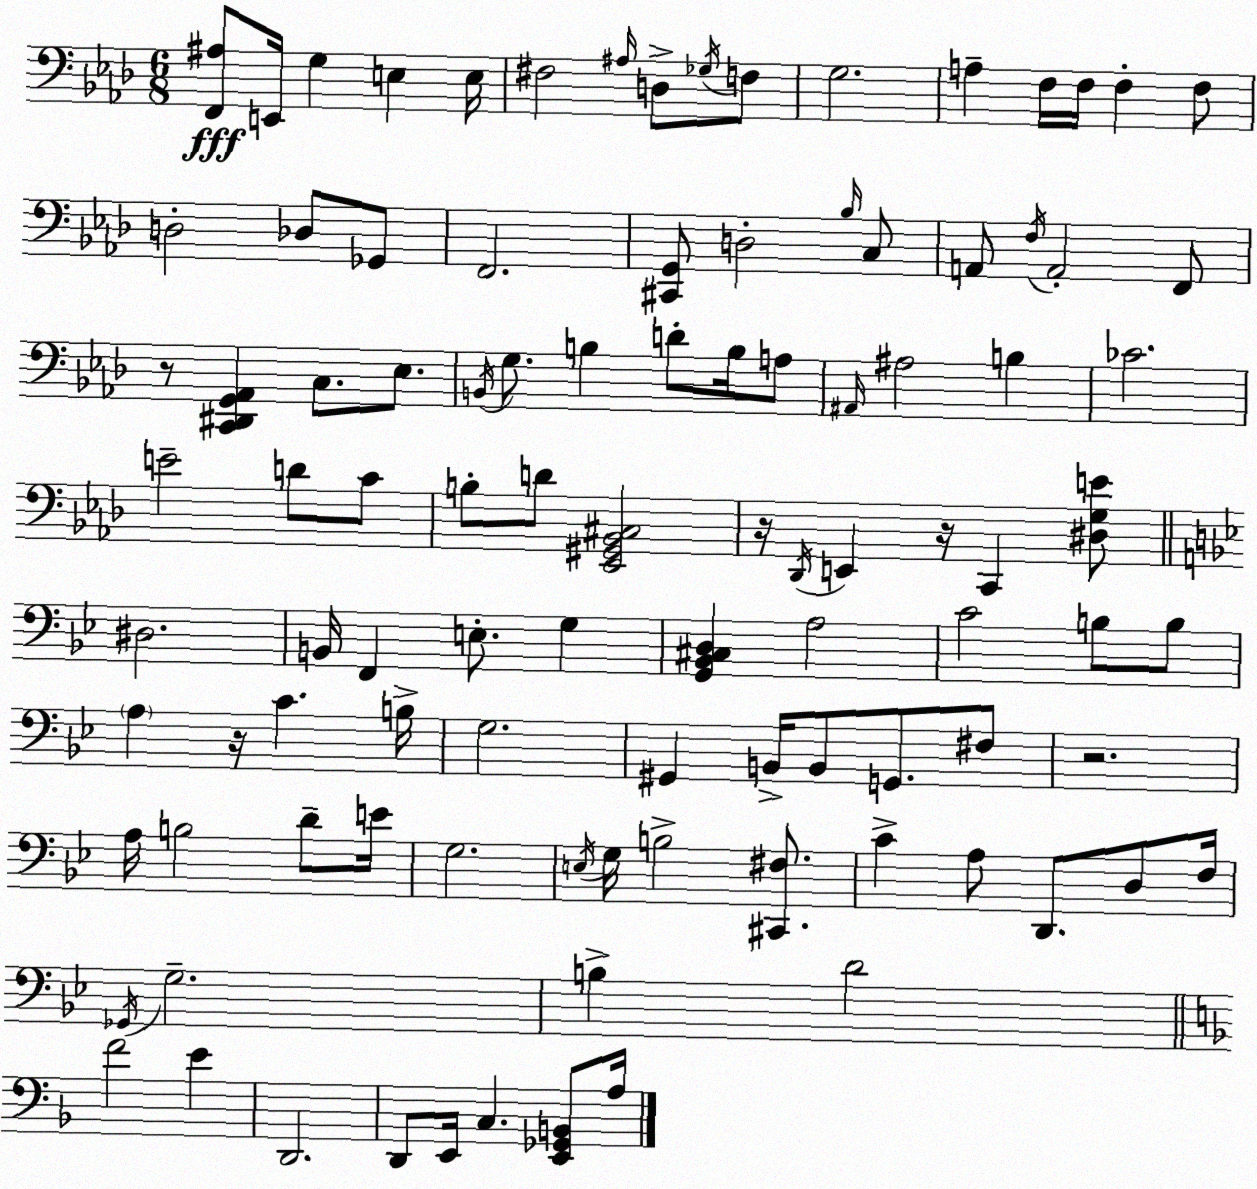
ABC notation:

X:1
T:
M:6/8
L:1/8
K:Fm clef=bass
!fff![F,,^A,] =E,,/2 G,2 =E,2 =E,/2 | ^F,4 {^A,/2} !accent!=D, {/_G,/2} =F, | G,6 | !tenuto!=A,2 F,/2 F,/2 .F,2 F, |
.=D,4 _D, _G,, | F,,6 | [^C,,G,,] .=D,4 {B,/2} =C, | =A,, {/F,/2} .=A,,4 F,, |
z [C,,^D,,G,,A,,]2 C,3/2 E,3/2 | {/=B,,/2} G,3/2 =B,2 .=D =B,/2 =A, | {^A,,/2} ^A,4 =B,2 | _C6 |
!tenuto!=E4 =D C | .=B, =D [E,,^G,,_B,,^C,]4 | z/2 {/D,,/2} =E,,2 z/2 C,,2 [^D,G,=E] ||
K:Gm clef=bass
^D,6 | =B,,/2 F,,2 .=E,3/2 G,2 | [G,,B,,^C,D,]2 A,4 | C4 =B, =B, |
A,2 z/2 C3 !accent!=B,/2 | G,6 | ^G,,2 !accent!=B,,/2 =B,, =G,,3/2 ^F, | z6 |
A,/2 =B,4 !tenuto!D =E/2 | G,6 | {/=E,/2} G,/2 !accent!=B,4 [^C,,^F,]3/2 | !accent!C2 A, D,,3/2 D, F,/2 |
{/_G,,/2} !tenuto!=G,6 | !accent!=B,2 D4 ||
K:F clef=bass
F4 E2 | D,,6 | D,, E,,/2 C,3 [E,,_G,,=B,,] A,/2 |]